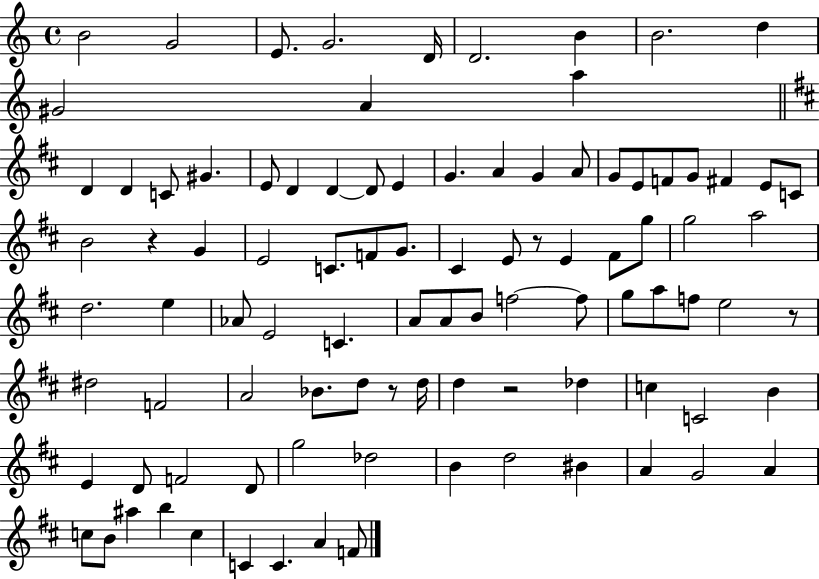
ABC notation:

X:1
T:
M:C
L:1/8
K:C
B4 G4 | E3/2 G6 D/2 | D6 B2 | B6 d2 |
^G4 A2 a2 ||
K:D
D2 D2 =C ^G3 | E D2 D2- D E2 | G3 A2 G2 A | G E =F G ^F2 E =C |
B4 z2 G2 | E4 =C3/2 =F G3/2 | C2 E z E2 F g | g4 a4 |
d6 e2 | _A E4 =C3 | A A B =f4- =f | g a =f e4 z |
^d4 =F4 | A4 _B3/2 d z d/2 | d2 z4 _d2 | =c2 =C4 B2 |
E2 D =F4 D | g4 _d4 | B2 d4 ^B2 | A2 G4 A2 |
=c B ^a2 b2 =c2 | =C2 =C3 A2 =F |]